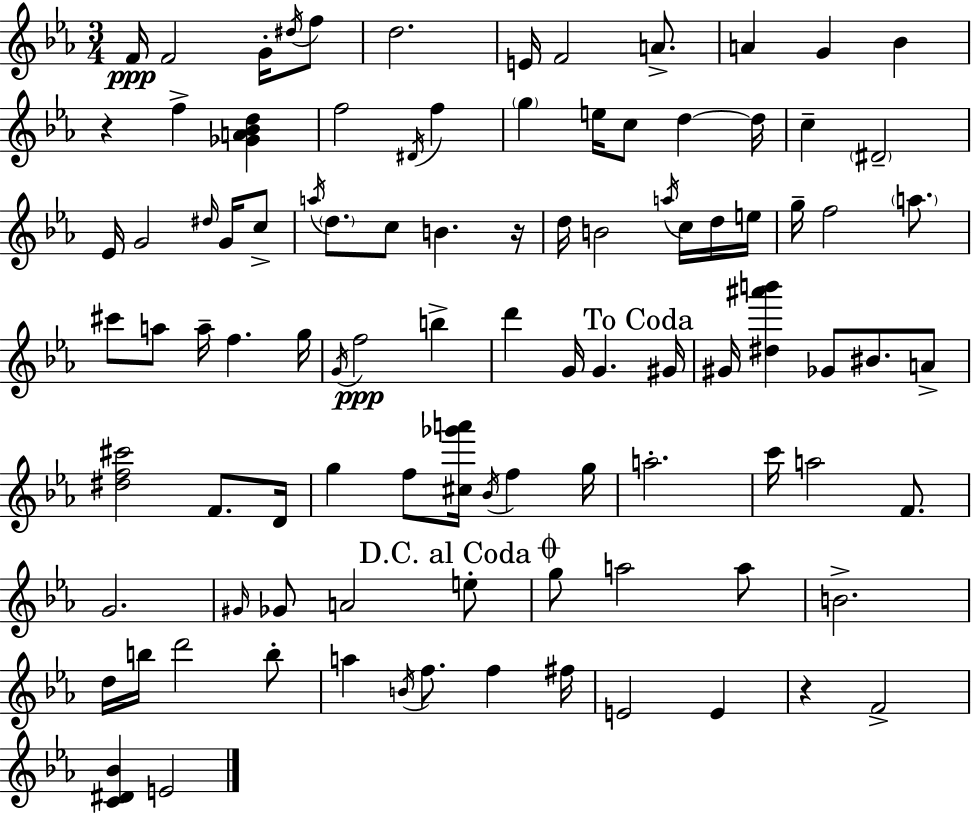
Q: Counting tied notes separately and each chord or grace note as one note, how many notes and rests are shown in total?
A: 98